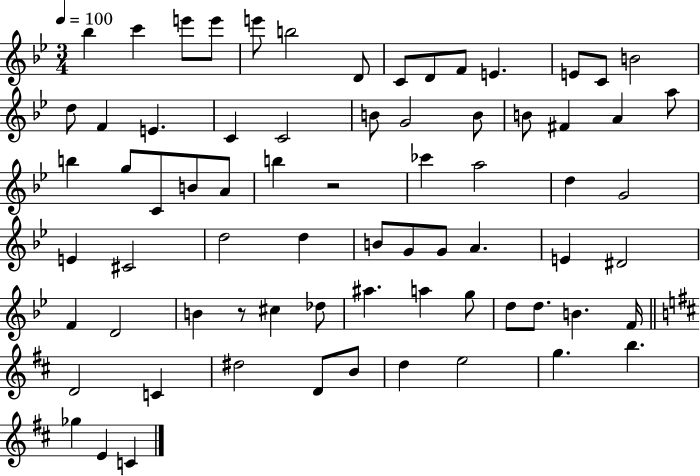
{
  \clef treble
  \numericTimeSignature
  \time 3/4
  \key bes \major
  \tempo 4 = 100
  bes''4 c'''4 e'''8 e'''8 | e'''8 b''2 d'8 | c'8 d'8 f'8 e'4. | e'8 c'8 b'2 | \break d''8 f'4 e'4. | c'4 c'2 | b'8 g'2 b'8 | b'8 fis'4 a'4 a''8 | \break b''4 g''8 c'8 b'8 a'8 | b''4 r2 | ces'''4 a''2 | d''4 g'2 | \break e'4 cis'2 | d''2 d''4 | b'8 g'8 g'8 a'4. | e'4 dis'2 | \break f'4 d'2 | b'4 r8 cis''4 des''8 | ais''4. a''4 g''8 | d''8 d''8. b'4. f'16 | \break \bar "||" \break \key d \major d'2 c'4 | dis''2 d'8 b'8 | d''4 e''2 | g''4. b''4. | \break ges''4 e'4 c'4 | \bar "|."
}